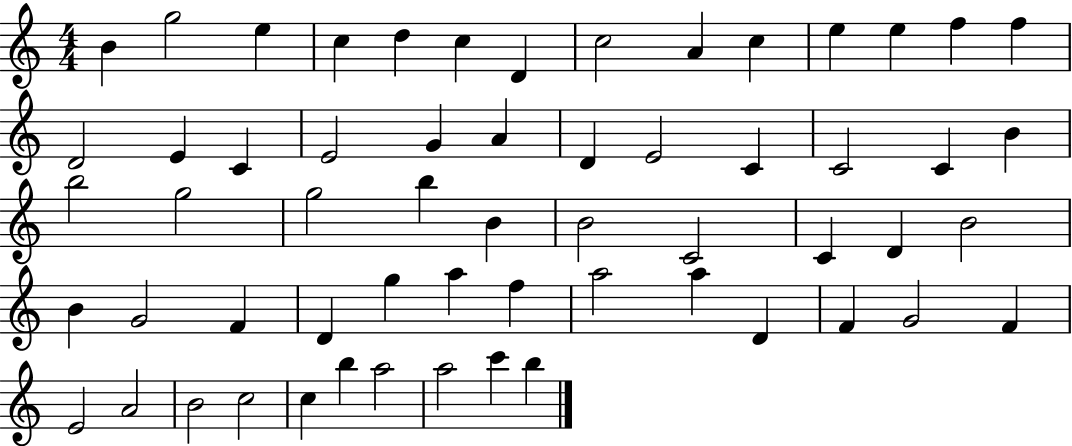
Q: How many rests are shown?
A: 0